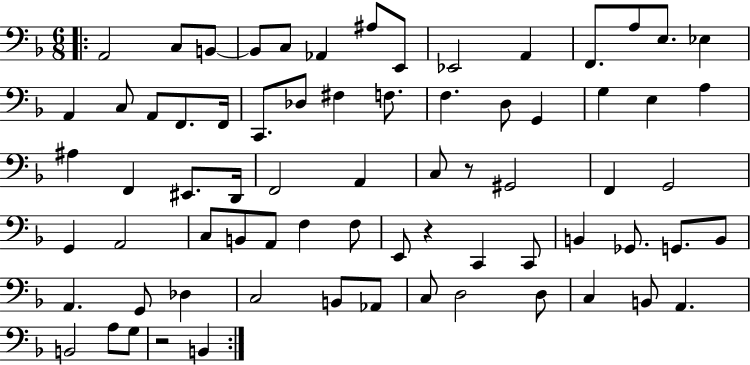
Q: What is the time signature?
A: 6/8